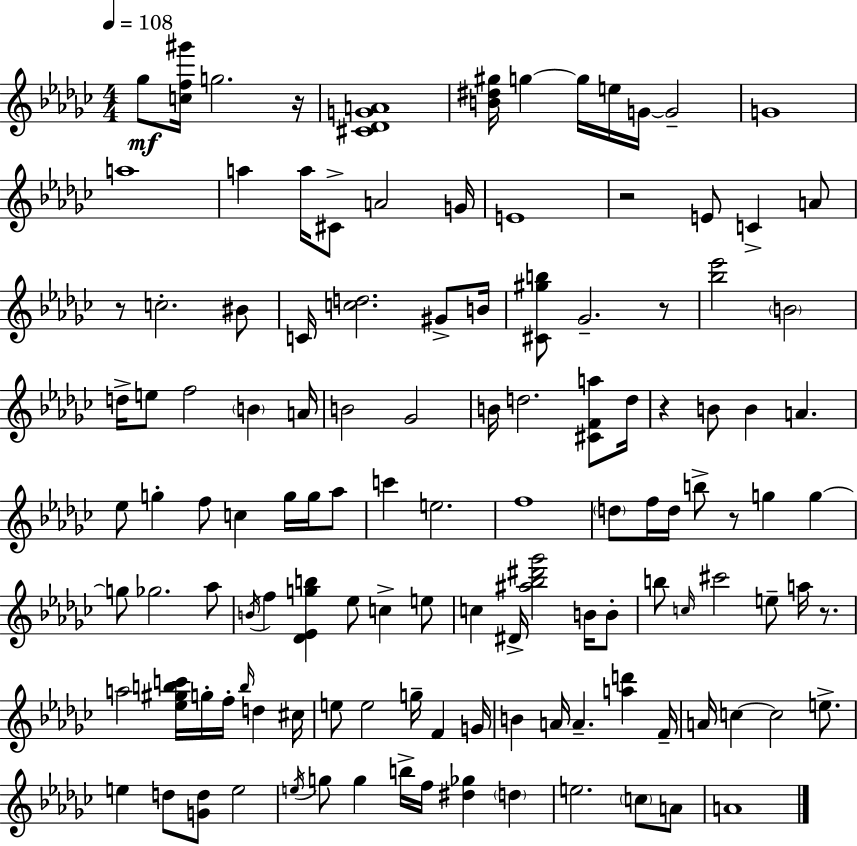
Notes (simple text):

Gb5/e [C5,F5,G#6]/s G5/h. R/s [C#4,Db4,G4,A4]/w [B4,D#5,G#5]/s G5/q G5/s E5/s G4/s G4/h G4/w A5/w A5/q A5/s C#4/e A4/h G4/s E4/w R/h E4/e C4/q A4/e R/e C5/h. B#4/e C4/s [C5,D5]/h. G#4/e B4/s [C#4,G#5,B5]/e Gb4/h. R/e [Bb5,Eb6]/h B4/h D5/s E5/e F5/h B4/q A4/s B4/h Gb4/h B4/s D5/h. [C#4,F4,A5]/e D5/s R/q B4/e B4/q A4/q. Eb5/e G5/q F5/e C5/q G5/s G5/s Ab5/e C6/q E5/h. F5/w D5/e F5/s D5/s B5/e R/e G5/q G5/q G5/e Gb5/h. Ab5/e {B4/s} F5/q [Db4,Eb4,G5,B5]/q Eb5/e C5/q E5/e C5/q D#4/s [A#5,Bb5,D#6,Gb6]/h B4/s B4/e B5/e {C5/s} C#6/h E5/e A5/s R/e. A5/h [Eb5,G#5,B5,C6]/s G5/s F5/s {B5/s} D5/q C#5/s E5/e E5/h G5/s F4/q G4/s B4/q A4/s A4/q. [A5,D6]/q F4/s A4/s C5/q C5/h E5/e. E5/q D5/e [G4,D5]/e E5/h {E5/s} G5/e G5/q B5/s F5/s [D#5,Gb5]/q D5/q E5/h. C5/e A4/e A4/w